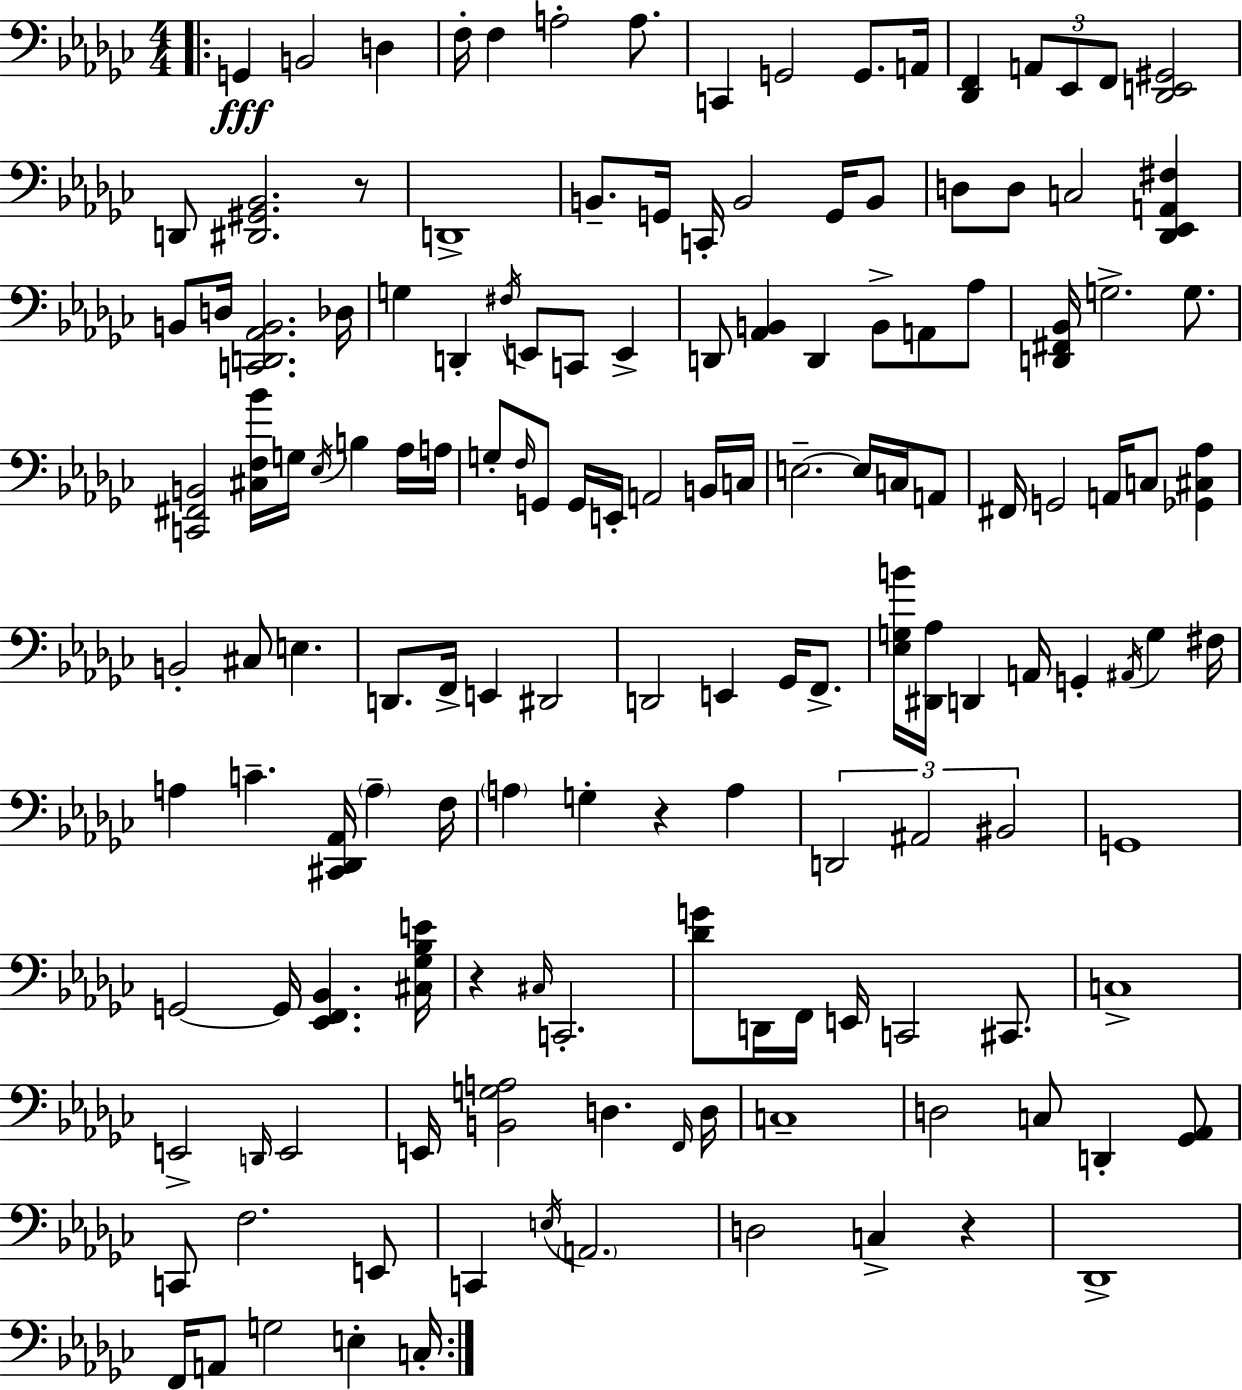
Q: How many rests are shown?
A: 4